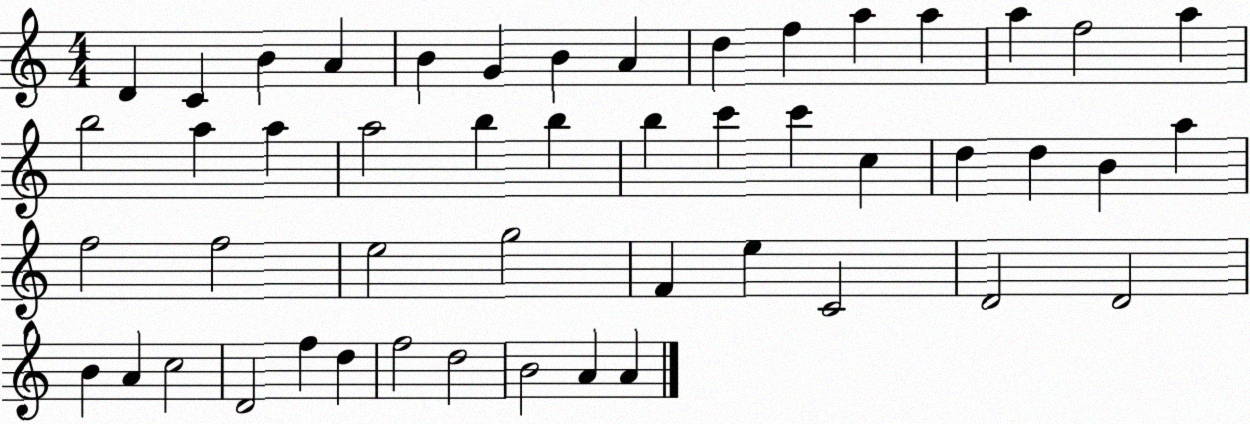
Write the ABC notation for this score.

X:1
T:
M:4/4
L:1/8
K:C
D2 C2 B2 A2 | B2 G2 B2 A2 | d2 f2 a2 a2 | a2 f4 a2 |
b4 a2 a2 | a4 b2 b2 | b2 c'2 c'2 c2 | d2 d2 B2 a2 |
f4 f4 | e4 g4 | F2 e2 C4 | D4 D4 |
B2 A2 c4 | D4 f2 d2 | f4 d4 | B4 A2 A2 |]